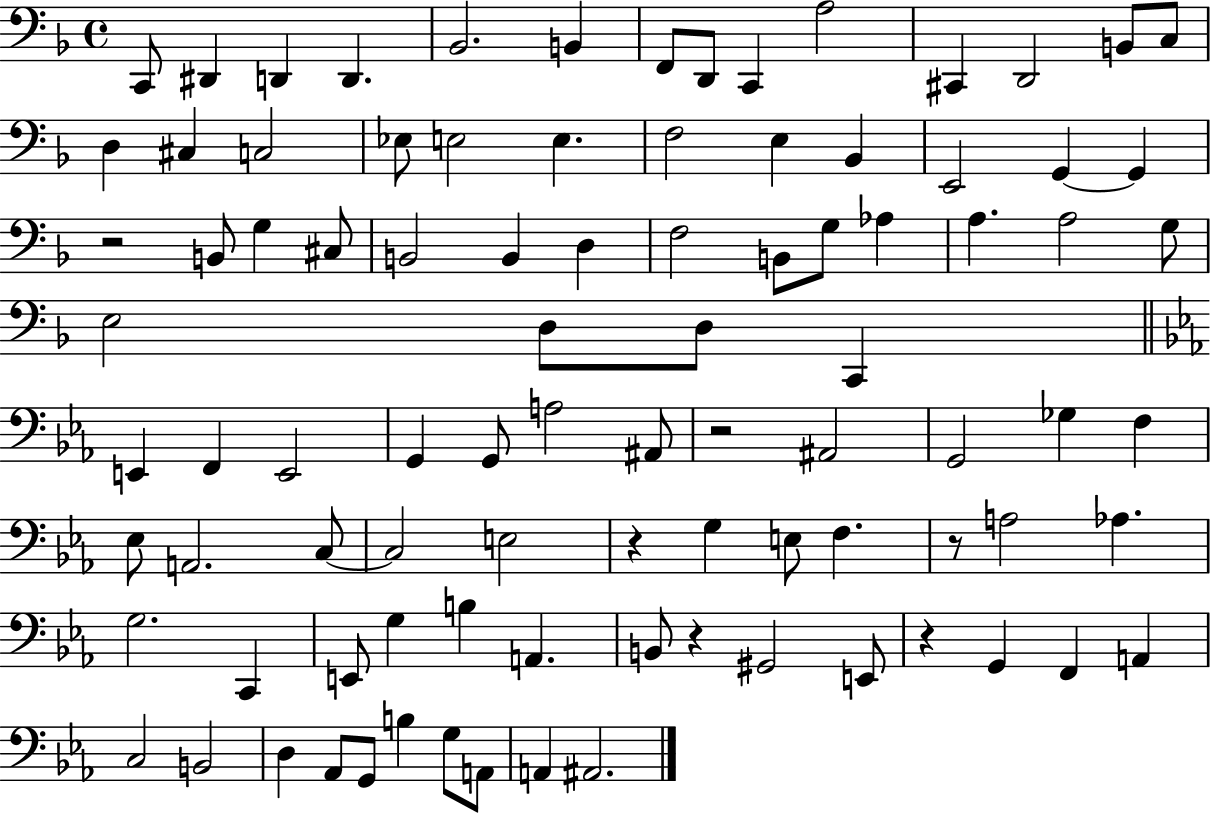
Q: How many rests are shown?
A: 6